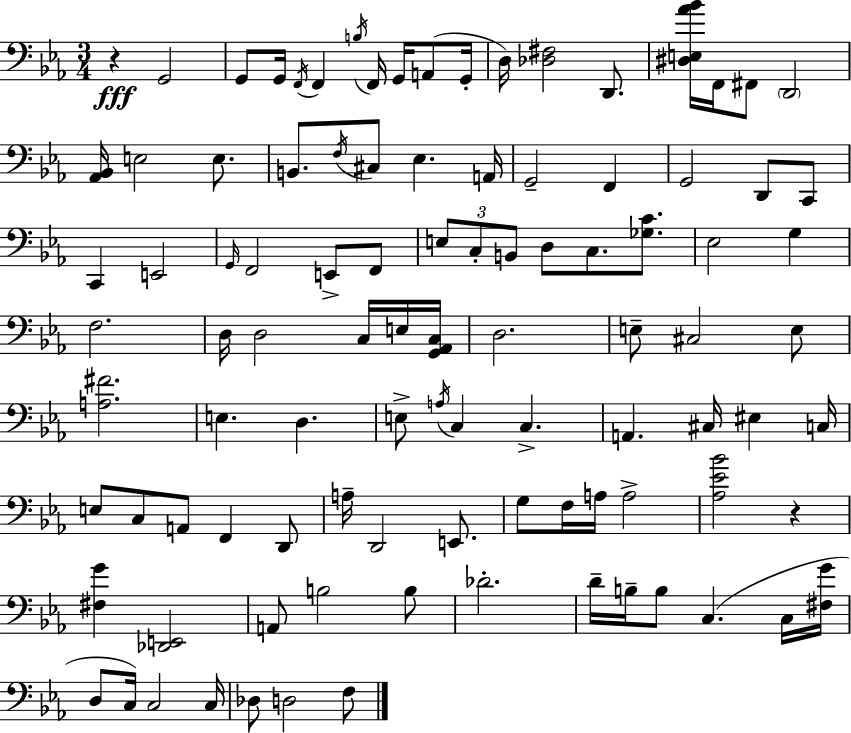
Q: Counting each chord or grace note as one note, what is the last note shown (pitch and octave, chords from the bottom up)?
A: F3